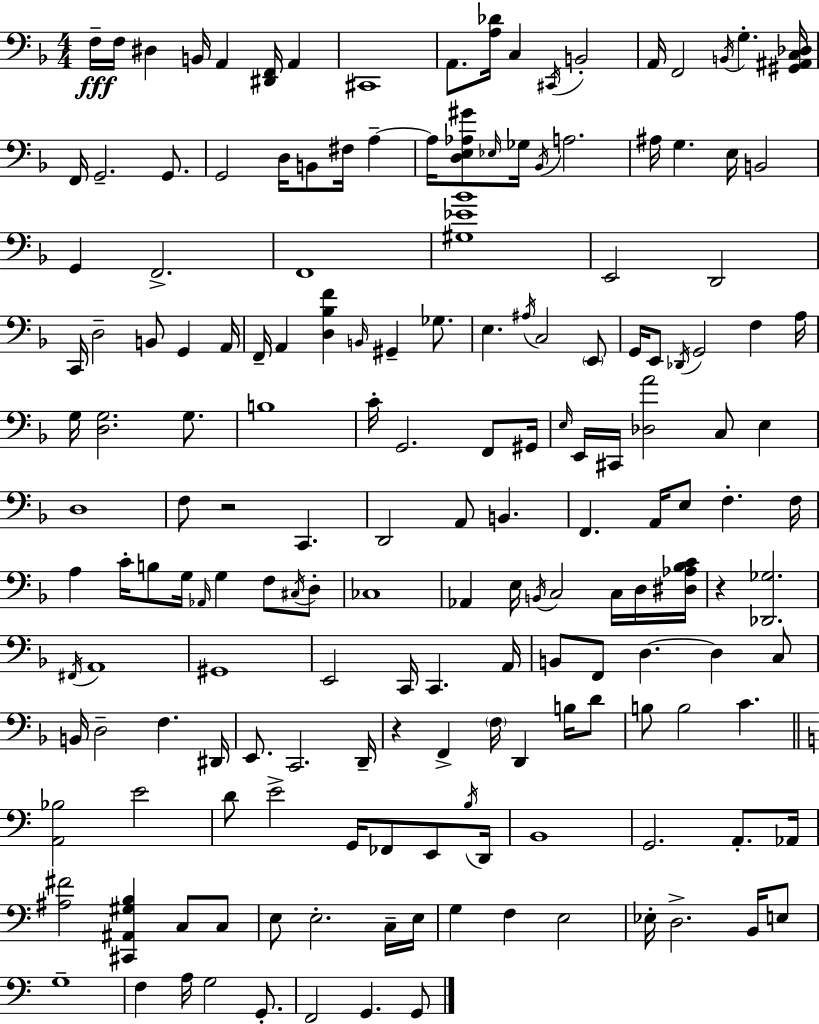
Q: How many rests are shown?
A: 3